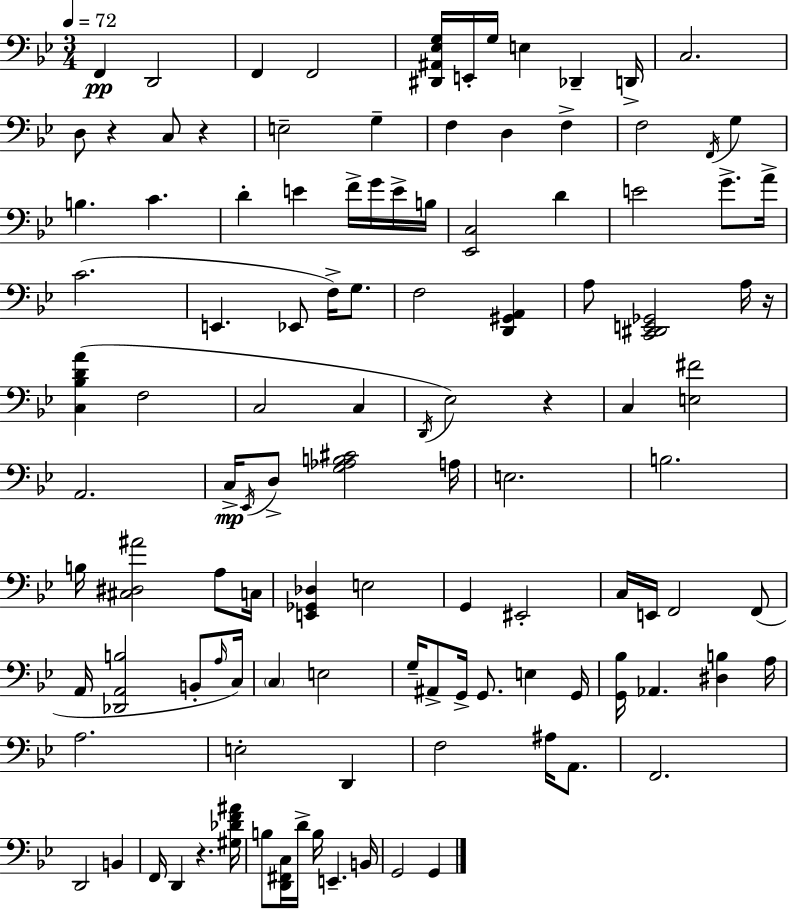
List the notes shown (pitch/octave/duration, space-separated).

F2/q D2/h F2/q F2/h [D#2,A#2,Eb3,G3]/s E2/s G3/s E3/q Db2/q D2/s C3/h. D3/e R/q C3/e R/q E3/h G3/q F3/q D3/q F3/q F3/h {F2/s} G3/q B3/q. C4/q. D4/q E4/q F4/s G4/s E4/s B3/s [Eb2,C3]/h D4/q E4/h G4/e. A4/s C4/h. E2/q. Eb2/e F3/s G3/e. F3/h [D2,G#2,A2]/q A3/e [C2,D#2,E2,Gb2]/h A3/s R/s [C3,Bb3,D4,A4]/q F3/h C3/h C3/q {D2/s} Eb3/h R/q C3/q [E3,F#4]/h A2/h. C3/s {Eb2/s} D3/e [G3,Ab3,B3,C#4]/h A3/s E3/h. B3/h. B3/s [C#3,D#3,A#4]/h A3/e C3/s [E2,Gb2,Db3]/q E3/h G2/q E#2/h C3/s E2/s F2/h F2/e A2/s [Db2,A2,B3]/h B2/e {A3/s} C3/s C3/q E3/h G3/s A#2/e G2/s G2/e. E3/q G2/s [G2,Bb3]/s Ab2/q. [D#3,B3]/q A3/s A3/h. E3/h D2/q F3/h A#3/s A2/e. F2/h. D2/h B2/q F2/s D2/q R/q. [G#3,Db4,F4,A#4]/s B3/e [D2,F#2,C3]/s D4/s B3/s E2/q. B2/s G2/h G2/q